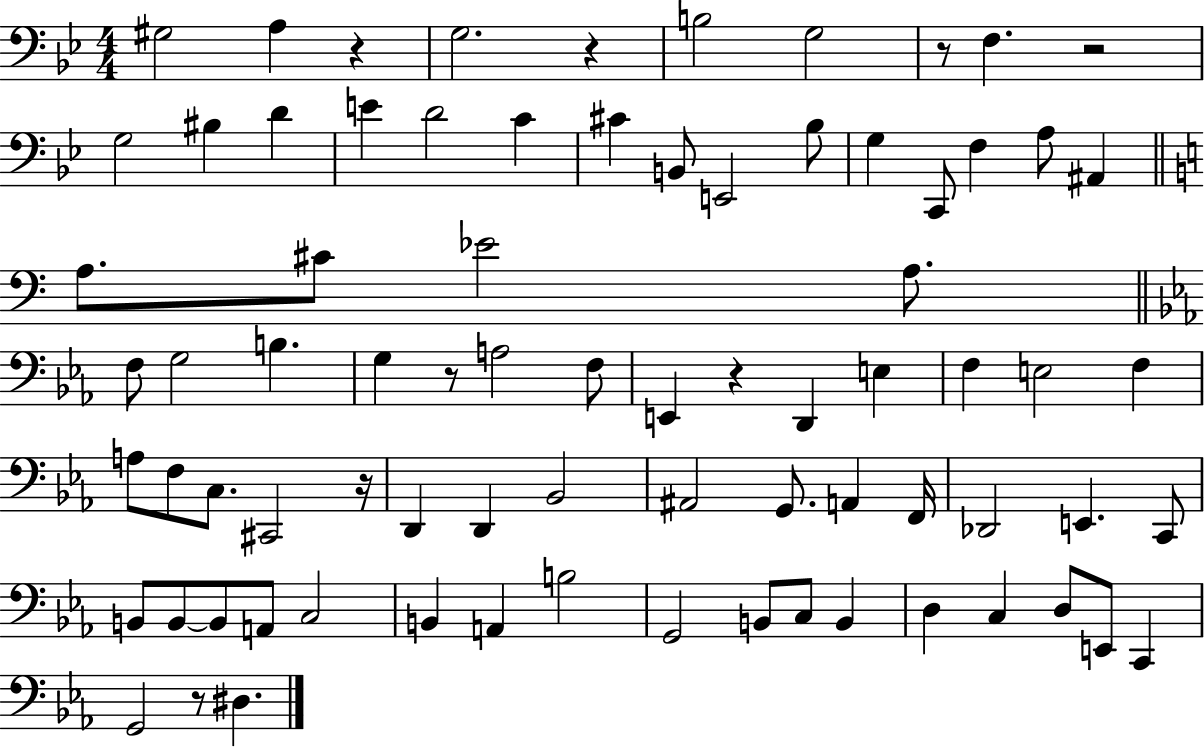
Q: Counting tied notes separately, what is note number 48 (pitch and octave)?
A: F2